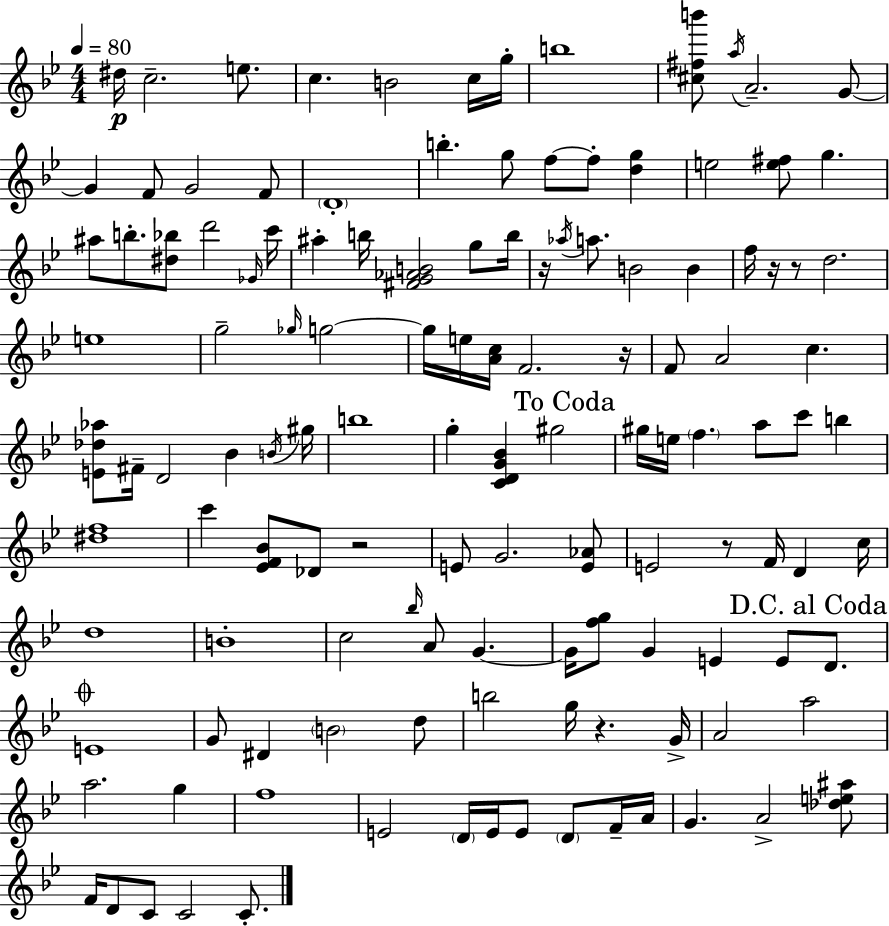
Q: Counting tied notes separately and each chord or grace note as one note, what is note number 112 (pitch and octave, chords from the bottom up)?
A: A4